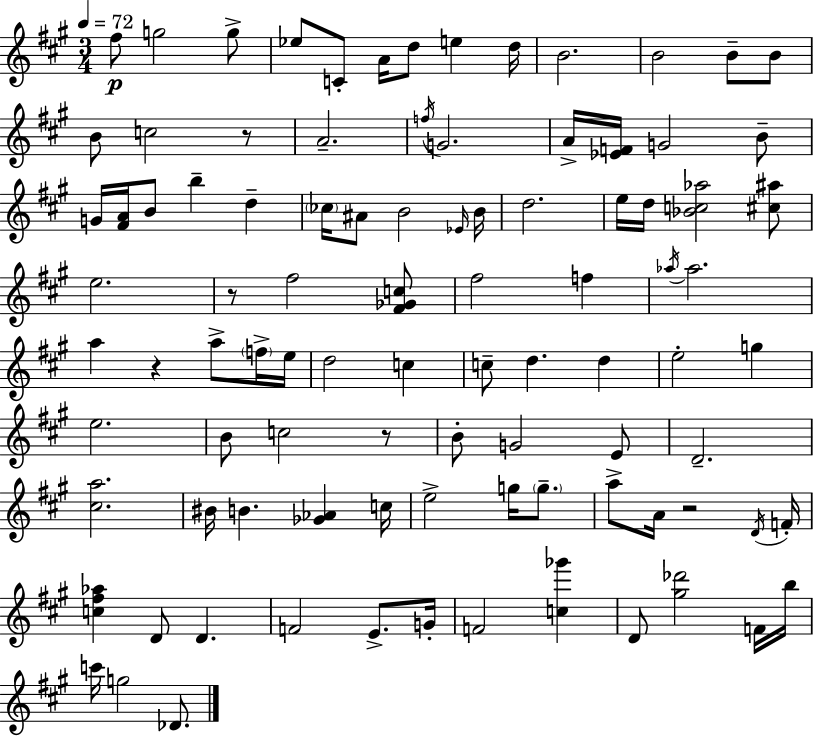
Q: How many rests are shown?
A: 5